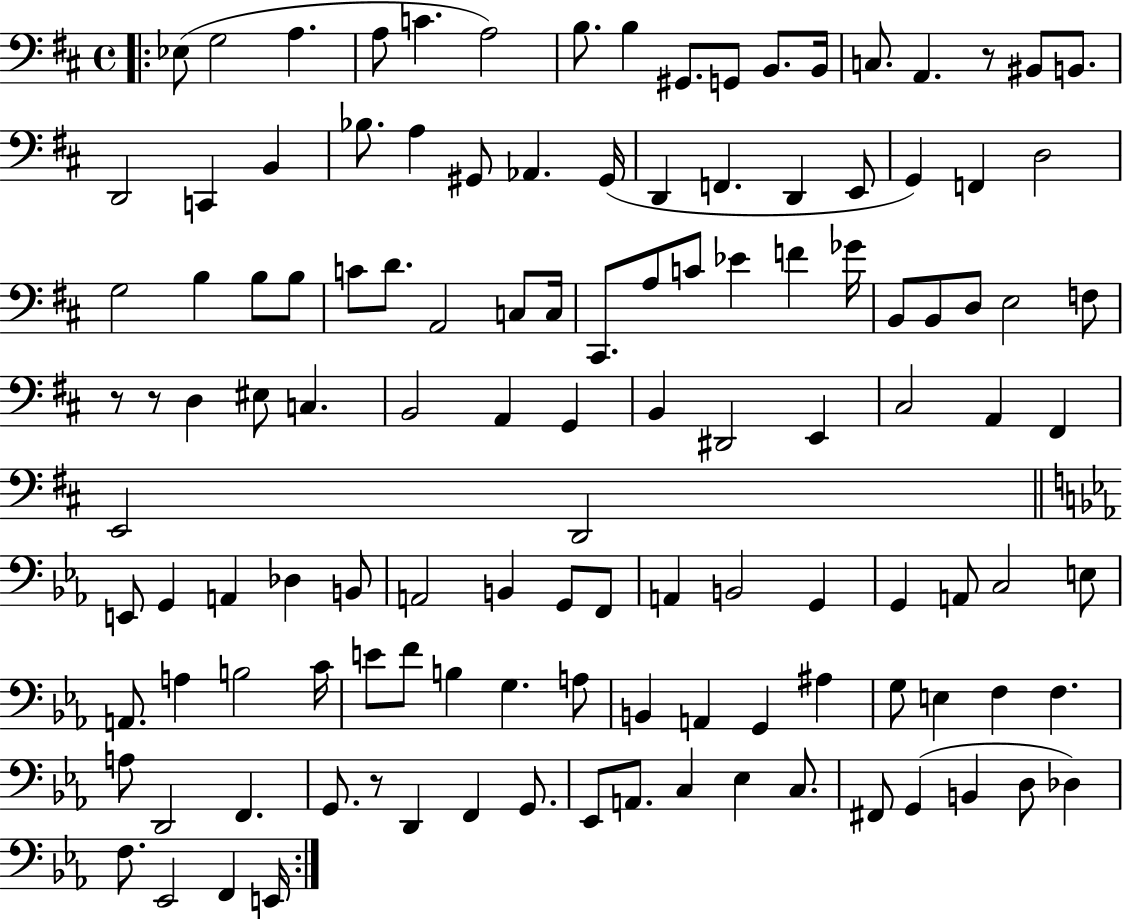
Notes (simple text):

Eb3/e G3/h A3/q. A3/e C4/q. A3/h B3/e. B3/q G#2/e. G2/e B2/e. B2/s C3/e. A2/q. R/e B#2/e B2/e. D2/h C2/q B2/q Bb3/e. A3/q G#2/e Ab2/q. G#2/s D2/q F2/q. D2/q E2/e G2/q F2/q D3/h G3/h B3/q B3/e B3/e C4/e D4/e. A2/h C3/e C3/s C#2/e. A3/e C4/e Eb4/q F4/q Gb4/s B2/e B2/e D3/e E3/h F3/e R/e R/e D3/q E#3/e C3/q. B2/h A2/q G2/q B2/q D#2/h E2/q C#3/h A2/q F#2/q E2/h D2/h E2/e G2/q A2/q Db3/q B2/e A2/h B2/q G2/e F2/e A2/q B2/h G2/q G2/q A2/e C3/h E3/e A2/e. A3/q B3/h C4/s E4/e F4/e B3/q G3/q. A3/e B2/q A2/q G2/q A#3/q G3/e E3/q F3/q F3/q. A3/e D2/h F2/q. G2/e. R/e D2/q F2/q G2/e. Eb2/e A2/e. C3/q Eb3/q C3/e. F#2/e G2/q B2/q D3/e Db3/q F3/e. Eb2/h F2/q E2/s